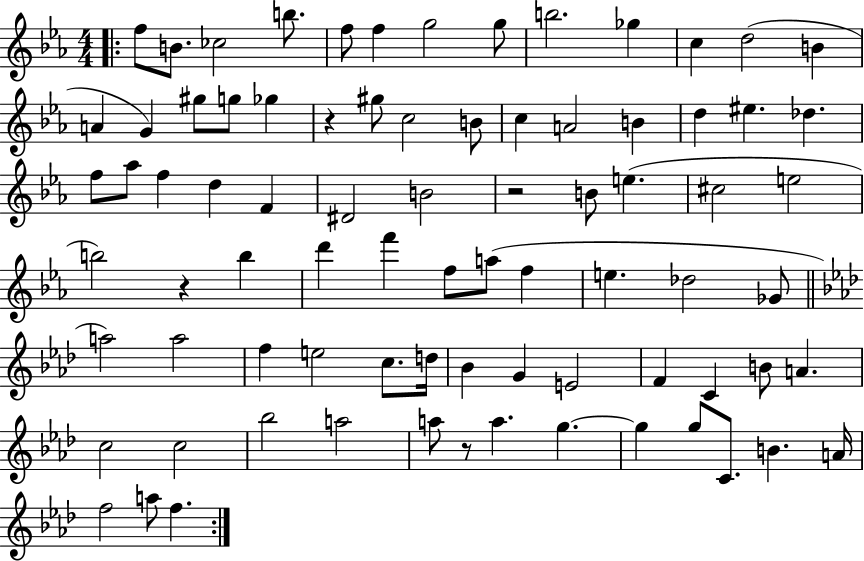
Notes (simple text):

F5/e B4/e. Cb5/h B5/e. F5/e F5/q G5/h G5/e B5/h. Gb5/q C5/q D5/h B4/q A4/q G4/q G#5/e G5/e Gb5/q R/q G#5/e C5/h B4/e C5/q A4/h B4/q D5/q E#5/q. Db5/q. F5/e Ab5/e F5/q D5/q F4/q D#4/h B4/h R/h B4/e E5/q. C#5/h E5/h B5/h R/q B5/q D6/q F6/q F5/e A5/e F5/q E5/q. Db5/h Gb4/e A5/h A5/h F5/q E5/h C5/e. D5/s Bb4/q G4/q E4/h F4/q C4/q B4/e A4/q. C5/h C5/h Bb5/h A5/h A5/e R/e A5/q. G5/q. G5/q G5/e C4/e. B4/q. A4/s F5/h A5/e F5/q.